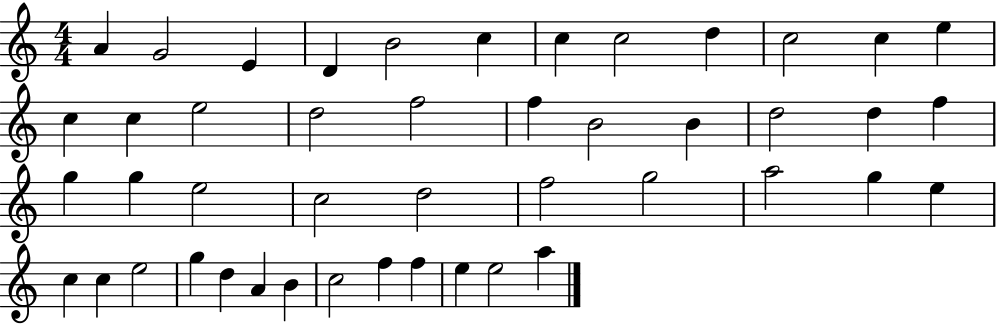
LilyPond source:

{
  \clef treble
  \numericTimeSignature
  \time 4/4
  \key c \major
  a'4 g'2 e'4 | d'4 b'2 c''4 | c''4 c''2 d''4 | c''2 c''4 e''4 | \break c''4 c''4 e''2 | d''2 f''2 | f''4 b'2 b'4 | d''2 d''4 f''4 | \break g''4 g''4 e''2 | c''2 d''2 | f''2 g''2 | a''2 g''4 e''4 | \break c''4 c''4 e''2 | g''4 d''4 a'4 b'4 | c''2 f''4 f''4 | e''4 e''2 a''4 | \break \bar "|."
}